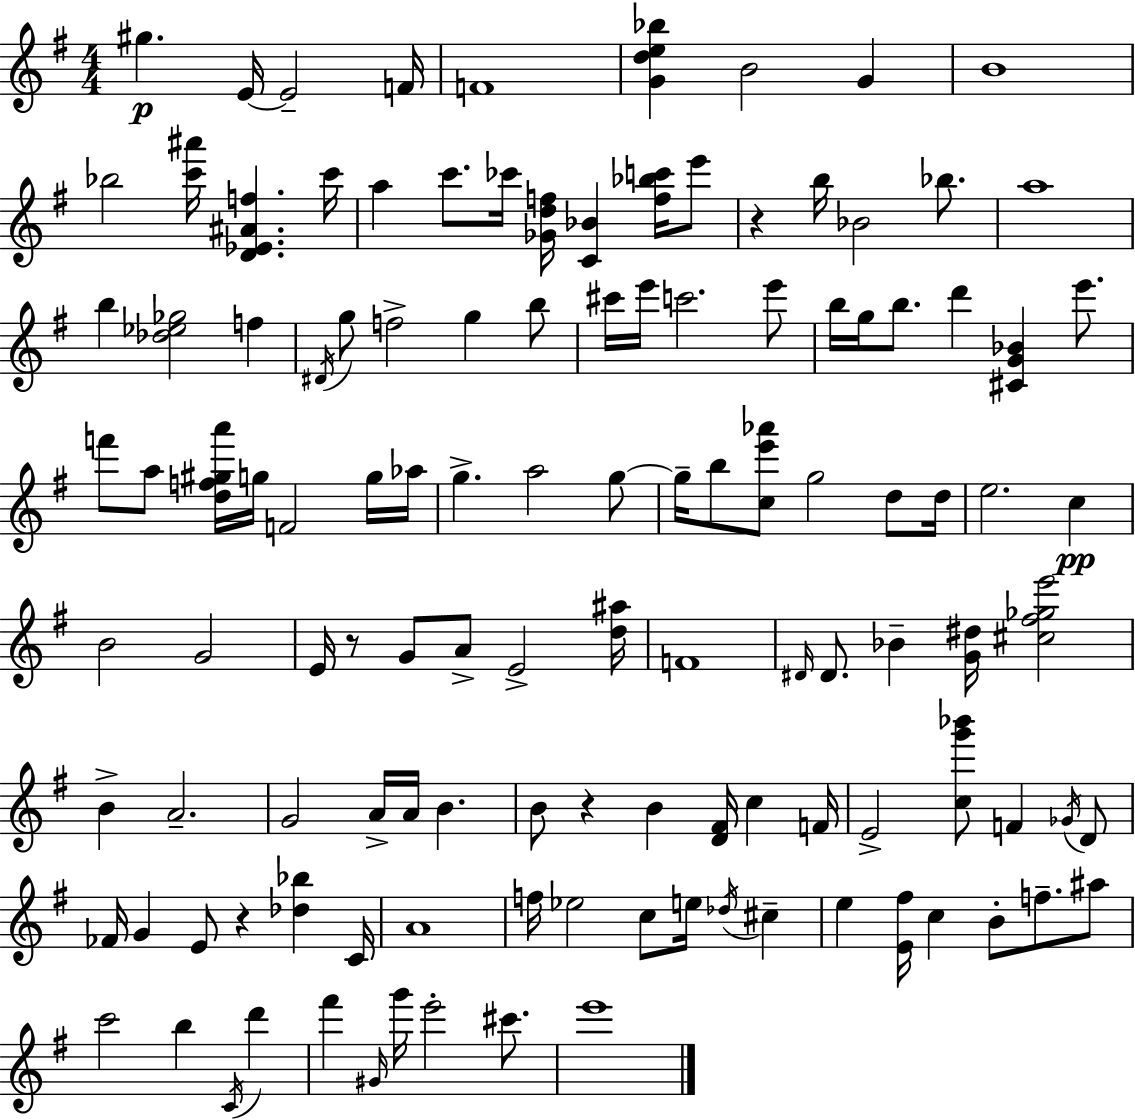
{
  \clef treble
  \numericTimeSignature
  \time 4/4
  \key e \minor
  gis''4.\p e'16~ e'2-- f'16 | f'1 | <g' d'' e'' bes''>4 b'2 g'4 | b'1 | \break bes''2 <c''' ais'''>16 <d' ees' ais' f''>4. c'''16 | a''4 c'''8. ces'''16 <ges' d'' f''>16 <c' bes'>4 <f'' bes'' c'''>16 e'''8 | r4 b''16 bes'2 bes''8. | a''1 | \break b''4 <des'' ees'' ges''>2 f''4 | \acciaccatura { dis'16 } g''8 f''2-> g''4 b''8 | cis'''16 e'''16 c'''2. e'''8 | b''16 g''16 b''8. d'''4 <cis' g' bes'>4 e'''8. | \break f'''8 a''8 <d'' f'' gis'' a'''>16 g''16 f'2 g''16 aes''16 | g''4.-> a''2 g''8~ | g''16-- b''8 <c'' e''' aes'''>8 g''2 d''8 d''16 | e''2. c''4\pp | \break b'2 g'2 | e'16 r8 g'8 a'8-> e'2-> <d'' ais''>16 | f'1 | \grace { dis'16 } dis'8. bes'4-- <g' dis''>16 <cis'' fis'' ges'' e'''>2 | \break b'4-> a'2.-- | g'2 a'16-> a'16 b'4. | b'8 r4 b'4 <d' fis'>16 c''4 f'16 | e'2-> <c'' g''' bes'''>8 f'4 \acciaccatura { ges'16 } d'8 | \break fes'16 g'4 e'8 r4 <des'' bes''>4 c'16 | a'1 | f''16 ees''2 c''8 e''16 \acciaccatura { des''16 } cis''4-- | e''4 <e' fis''>16 c''4 b'8-. f''8.-- ais''8 | \break c'''2 b''4 \acciaccatura { c'16 } d'''4 | fis'''4 \grace { gis'16 } g'''16 e'''2-. cis'''8. | e'''1 | \bar "|."
}